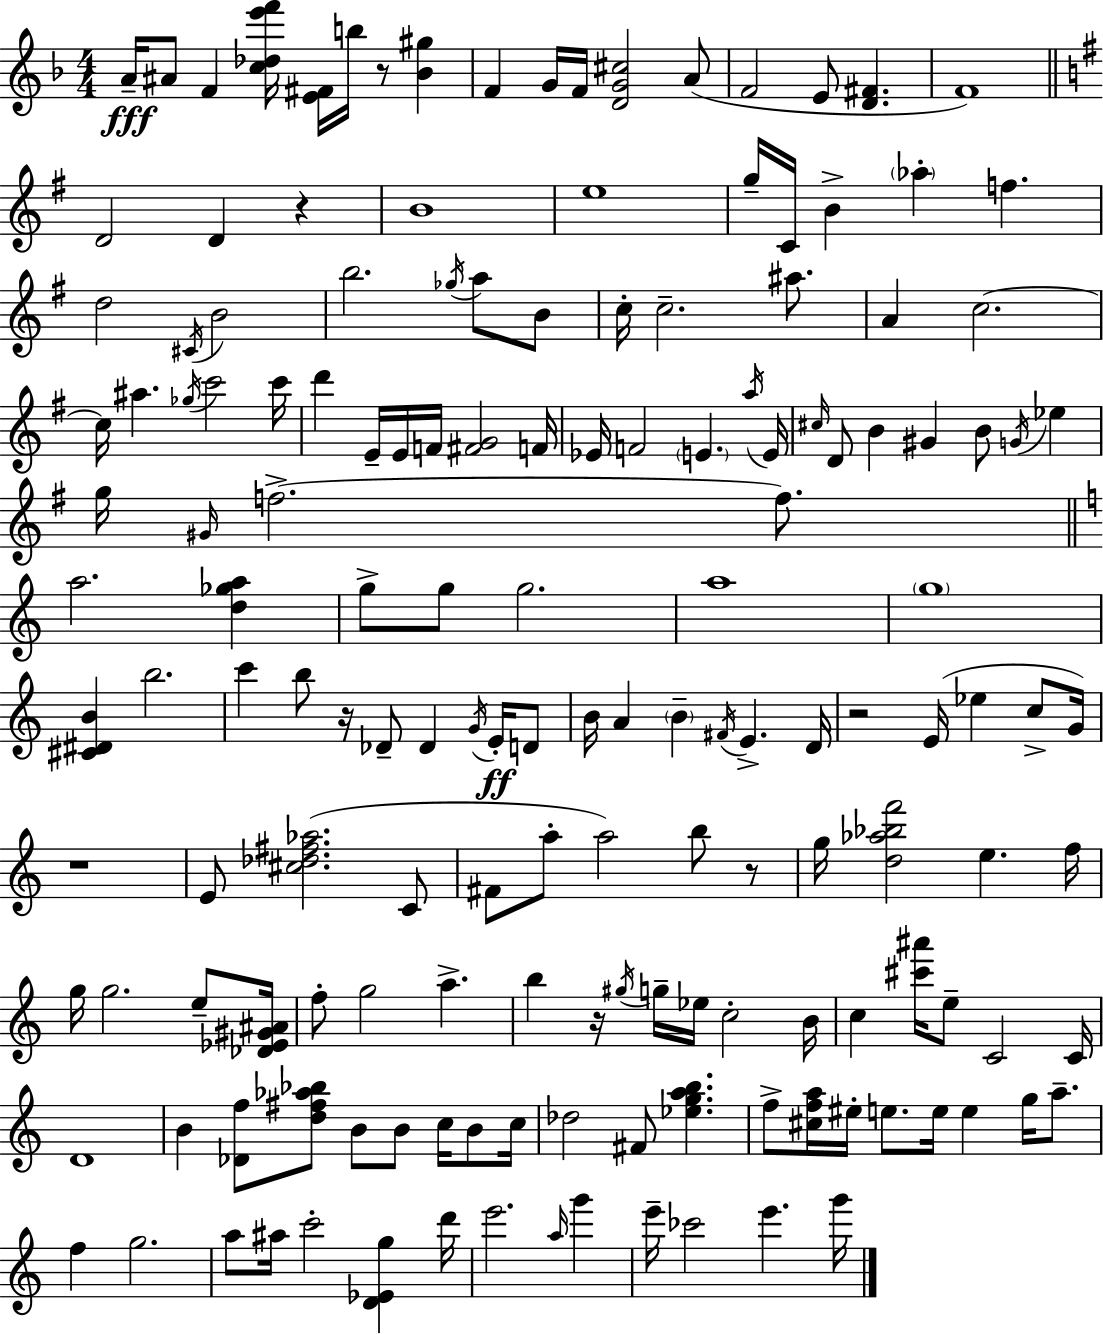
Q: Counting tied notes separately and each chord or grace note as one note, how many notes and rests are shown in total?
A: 160